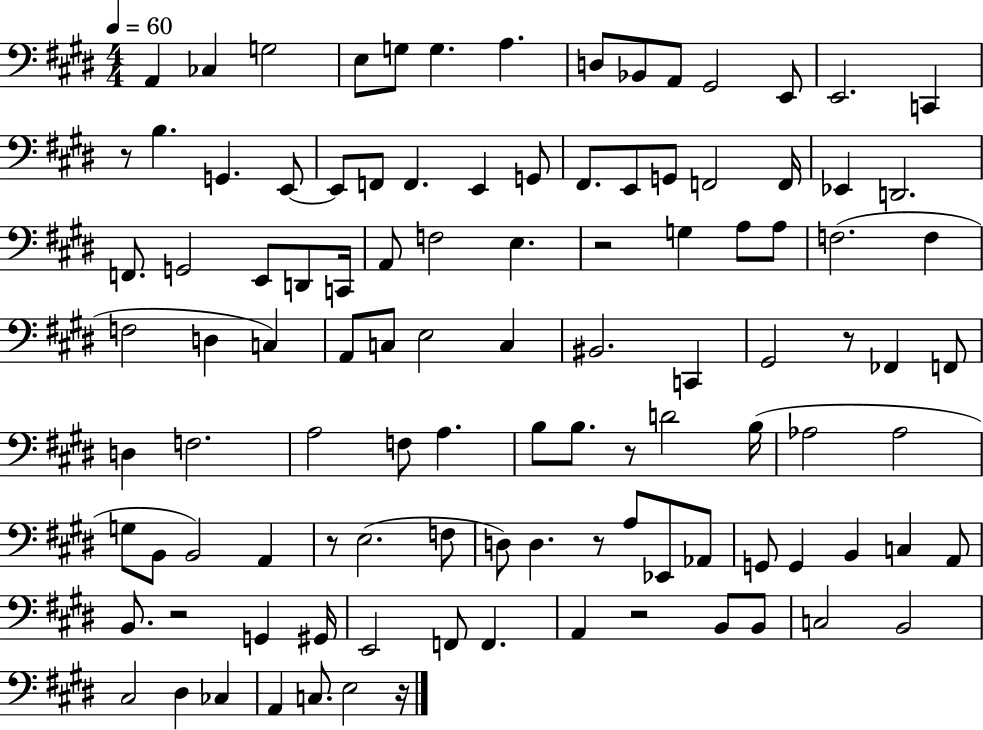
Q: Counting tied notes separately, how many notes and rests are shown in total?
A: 107